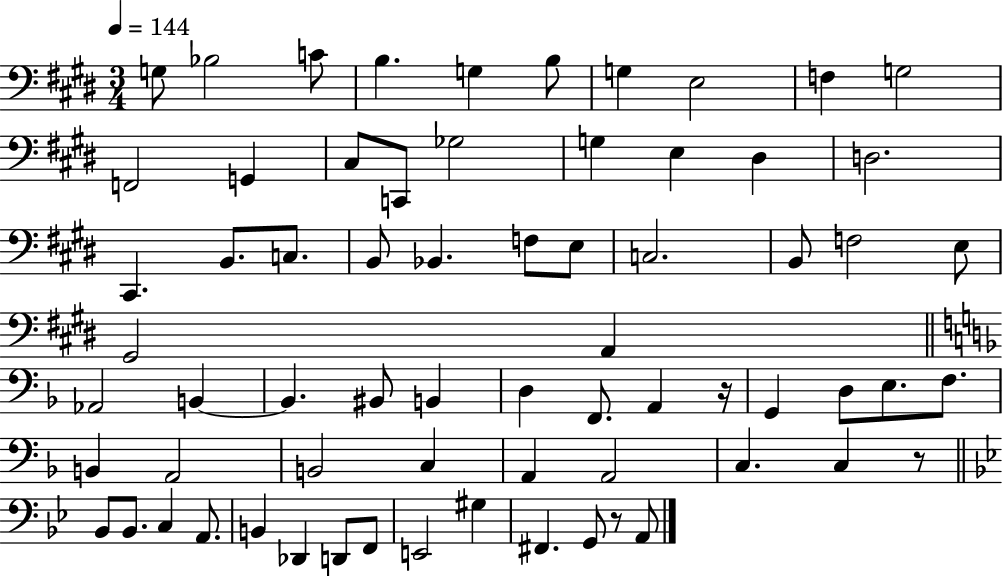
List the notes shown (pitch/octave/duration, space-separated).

G3/e Bb3/h C4/e B3/q. G3/q B3/e G3/q E3/h F3/q G3/h F2/h G2/q C#3/e C2/e Gb3/h G3/q E3/q D#3/q D3/h. C#2/q. B2/e. C3/e. B2/e Bb2/q. F3/e E3/e C3/h. B2/e F3/h E3/e G#2/h A2/q Ab2/h B2/q B2/q. B#2/e B2/q D3/q F2/e. A2/q R/s G2/q D3/e E3/e. F3/e. B2/q A2/h B2/h C3/q A2/q A2/h C3/q. C3/q R/e Bb2/e Bb2/e. C3/q A2/e. B2/q Db2/q D2/e F2/e E2/h G#3/q F#2/q. G2/e R/e A2/e